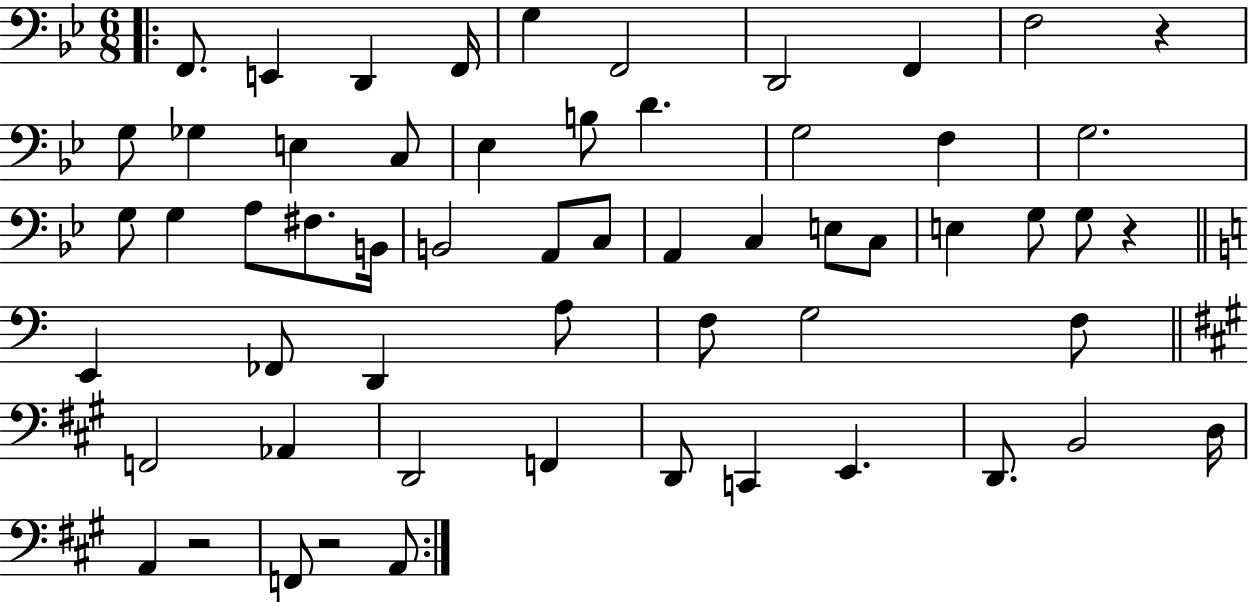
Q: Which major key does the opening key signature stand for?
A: Bb major